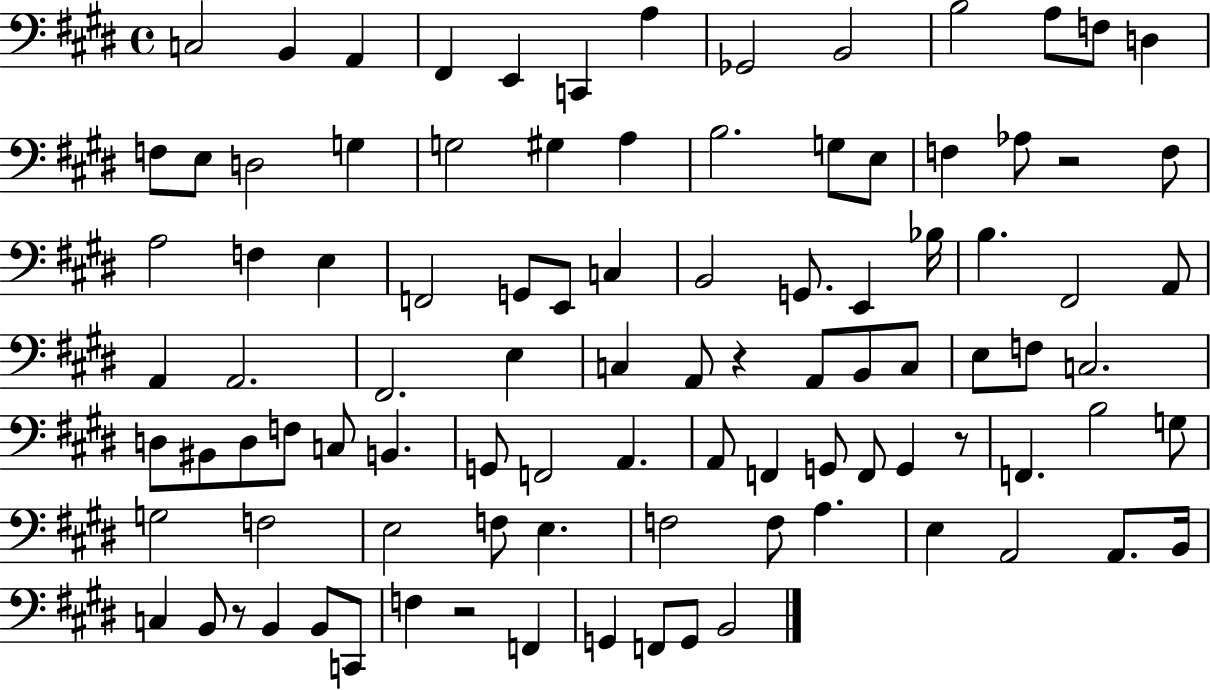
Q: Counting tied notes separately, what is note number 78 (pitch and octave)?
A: E3